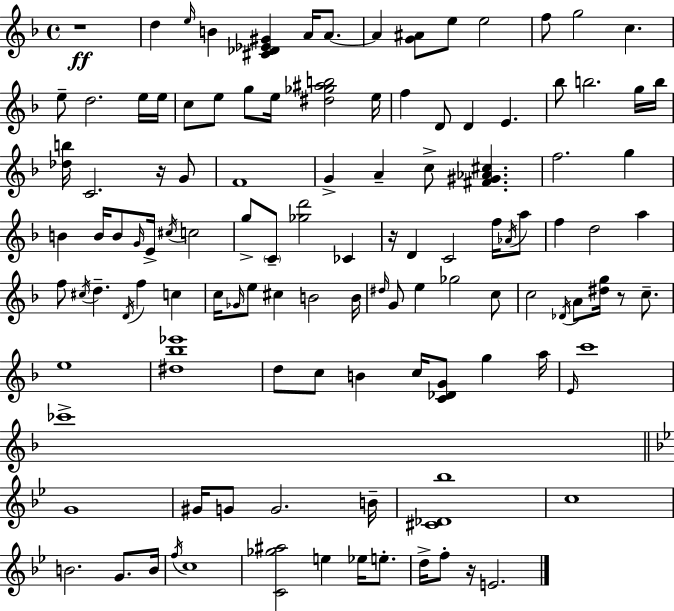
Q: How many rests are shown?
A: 5